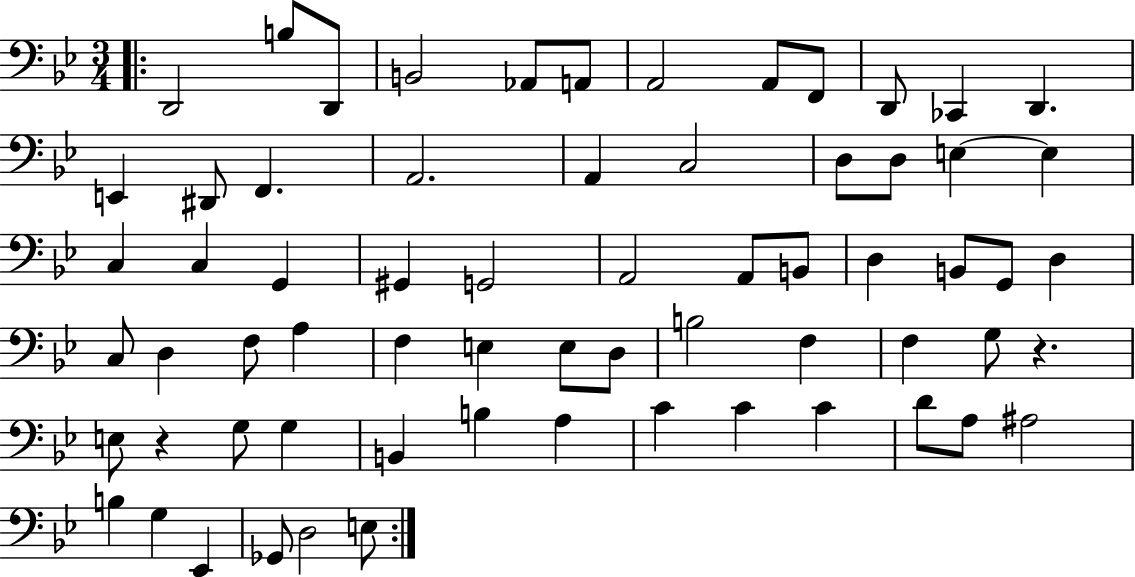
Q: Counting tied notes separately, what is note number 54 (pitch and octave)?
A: C4